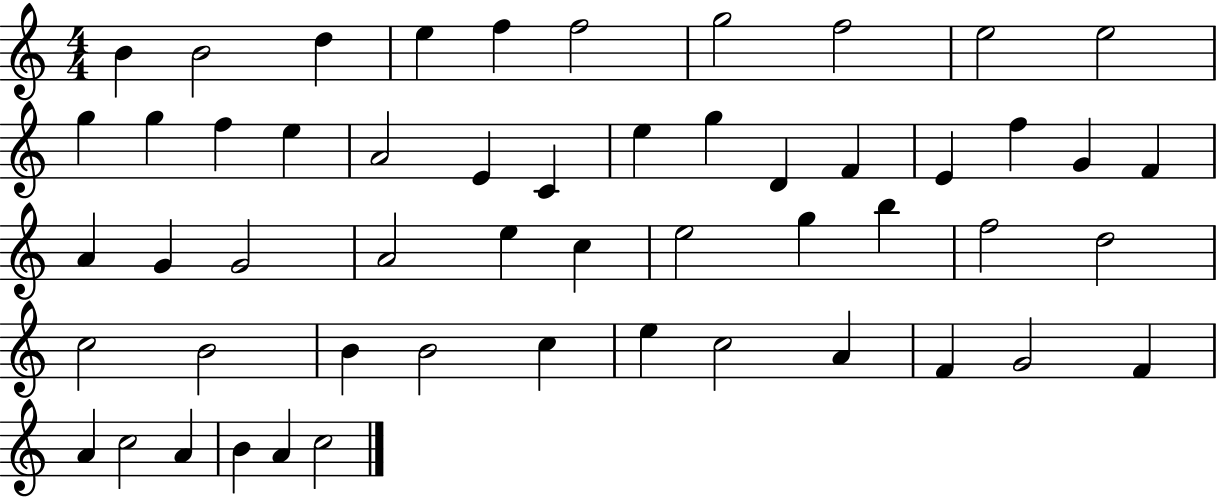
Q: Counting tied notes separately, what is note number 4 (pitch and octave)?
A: E5